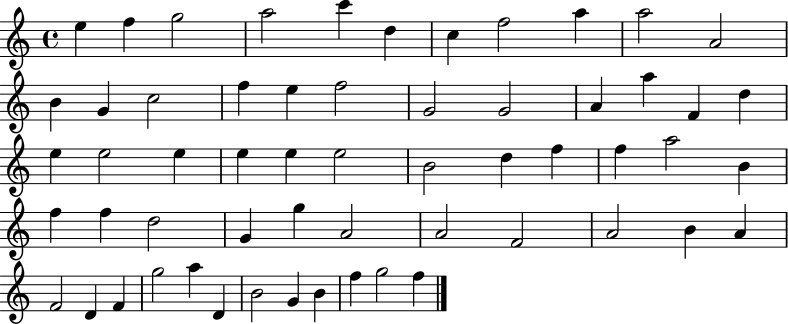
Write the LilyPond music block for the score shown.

{
  \clef treble
  \time 4/4
  \defaultTimeSignature
  \key c \major
  e''4 f''4 g''2 | a''2 c'''4 d''4 | c''4 f''2 a''4 | a''2 a'2 | \break b'4 g'4 c''2 | f''4 e''4 f''2 | g'2 g'2 | a'4 a''4 f'4 d''4 | \break e''4 e''2 e''4 | e''4 e''4 e''2 | b'2 d''4 f''4 | f''4 a''2 b'4 | \break f''4 f''4 d''2 | g'4 g''4 a'2 | a'2 f'2 | a'2 b'4 a'4 | \break f'2 d'4 f'4 | g''2 a''4 d'4 | b'2 g'4 b'4 | f''4 g''2 f''4 | \break \bar "|."
}